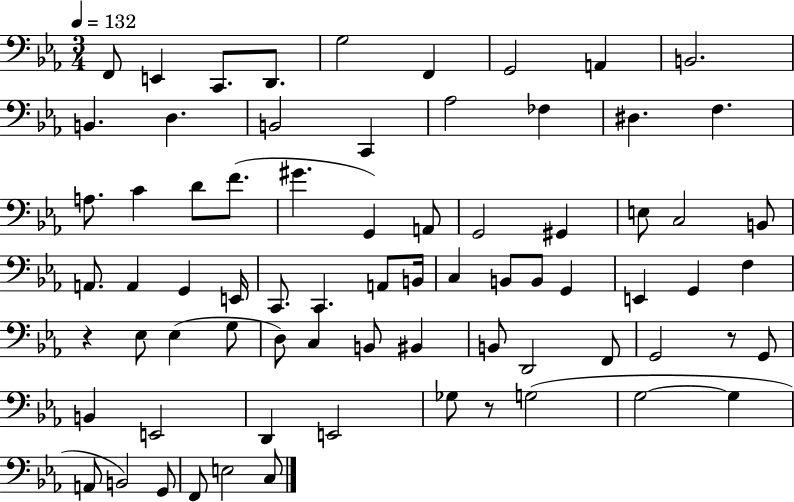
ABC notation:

X:1
T:
M:3/4
L:1/8
Q:1/4=132
K:Eb clef=bass
F,, =E,,2 C,,3/2 D,,3/2 | G,4 F,,2 | G,,4 =A,,2 | =B,,6 |
=B,,3 D,3 | =B,,4 C,,2 | A,4 _F,2 | ^D,3 F,3 |
=A,3/2 C2 D (F3/2 | ^G3 =G,,2) =A,, | G,,4 ^G,,2 | =E, C,4 =B,, |
=A,,3/2 =A,,2 G,,2 =E,,/2 | C,,3/2 C,,3 =A,, =B,,/2 | C,2 =B,, =B,, G,,2 | =E,,2 G,,2 F,2 |
z2 E, (E,2 G, | D,) C,2 =B,, ^B,,2 | =B,, D,,4 F,, | G,,4 z G,, |
=B,,2 =E,,4 | D,,2 =E,,4 | _G, z (=G,4 | G,4- G,2 |
=A,, =B,,4) G,, | F,, =E,4 C, |]